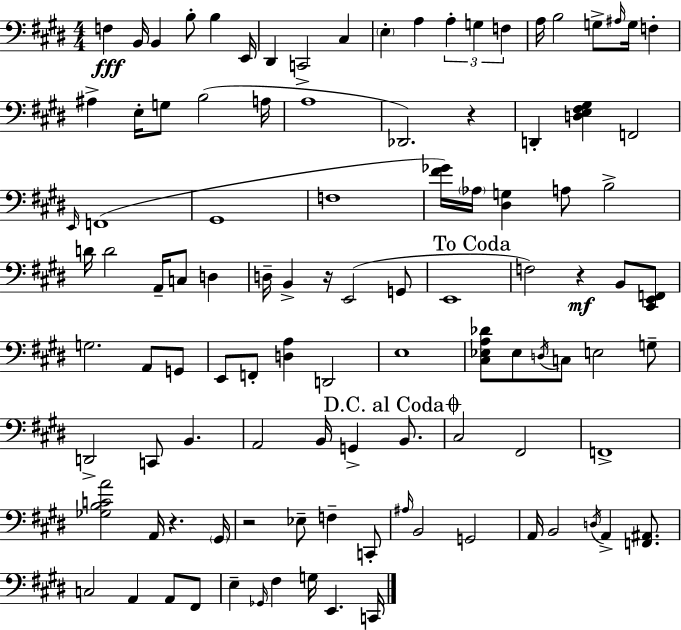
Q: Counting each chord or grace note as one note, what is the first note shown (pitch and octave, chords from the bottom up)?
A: F3